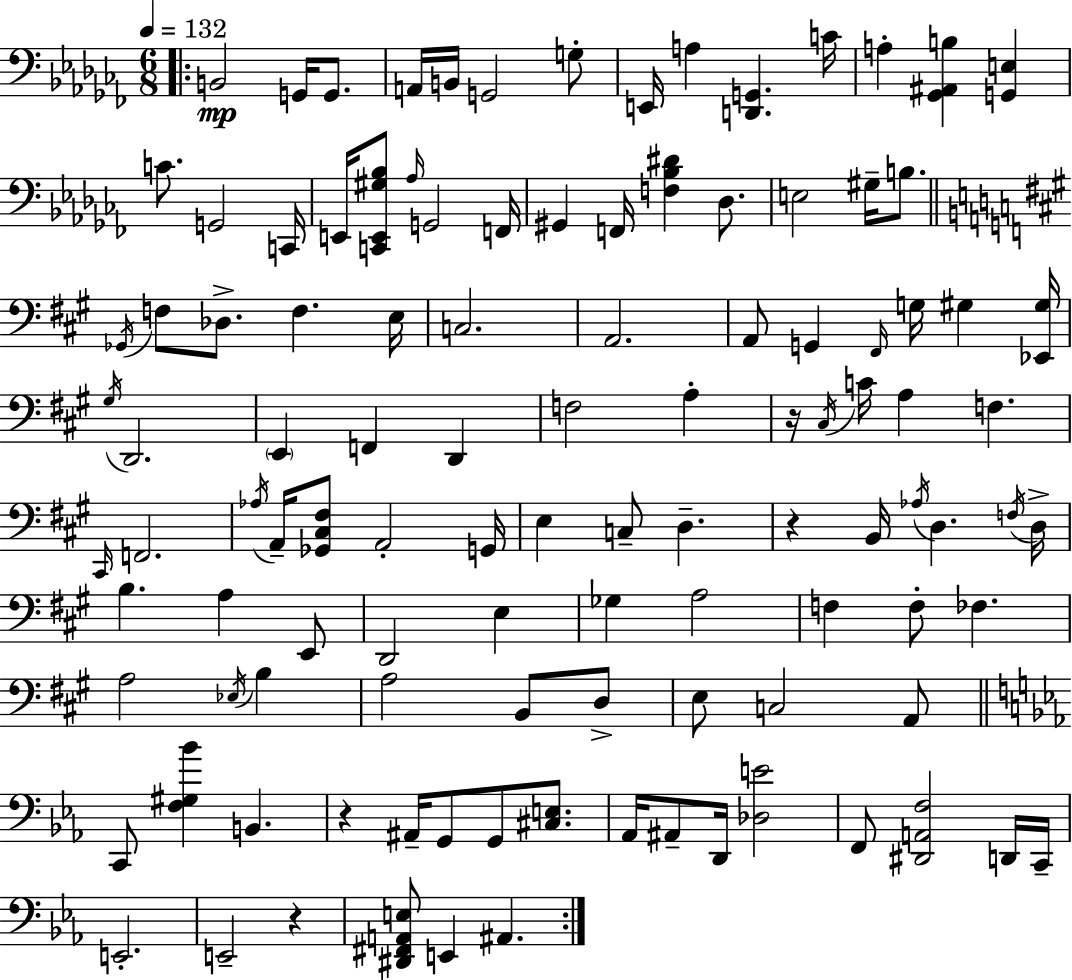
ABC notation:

X:1
T:
M:6/8
L:1/8
Q:1/4=132
K:Abm clef=bass
|: !mp!=B,,4 =G,,/2 =G,,3/2 | =A,,/2 =B,,/2 =G,,4 .=G, | =E,,/2 =A,2 [=D,,=G,,]3 =C/2 | .=A,2 [G,,^A,,=B,]2 [=G,,=E,]2 |
=C3/2 =G,,4 =C,,/2 | =E,,/2 [=C,,=E,,^G,B,] {A,/2} =G,,4 =F,,/2 | ^G,,2 =F,,/2 [=F,B,^D]2 _D,3/2 | =E,4 !tenuto!^G,/2 =B,3/2 ||
K:A clef=bass
{/_G,,/2} =F, !accent!_D,3/2 =F,3 E,/2 | =C,6 | A,,6 | A,, =G,,2 {F,,/2} =G,/2 ^G,2 [_E,,^G,]/2 |
{/G,/2} D,,6 | E,,2 =F,,2 D,,2 | =F,4 .A,2 | z/2 {/C,/2} =C/2 A,2 =F,3 |
{C,,/2} =F,,6 | {/_A,/2} !tenuto!=A,,/2 [_G,,C,F,] .=A,,4 =G,,/2 | E,2 !tenuto!=C, !tenuto!D,3 | z2 B,,/2 {/_A,/2} D,3 {/=F,/2} !accent!D,/2 |
B,3 A,2 E,, | D,,4 E,2 | _G,2 A,4 | =F,2 .=F, _F,3 |
A,4 {/_E,/2} B,2 | A,4 B,, !accent!D, | E, =C,4 A,, ||
K:Eb clef=bass
C,, [F,^G,B]2 =B,,3 | z2 !tenuto!^A,,/2 G,, G,, [^C,=E,]3/2 | A,,/2 !tenuto!^A,, D,,/2 [_D,=E]4 | F,, [^D,,=A,,F,]4 =D,,/2 !tenuto!C,,/2 |
.=E,,6 | !tenuto!=E,,4 z2 | [^D,,^F,,=A,,=E,] =E,,2 ^A,,3 :|